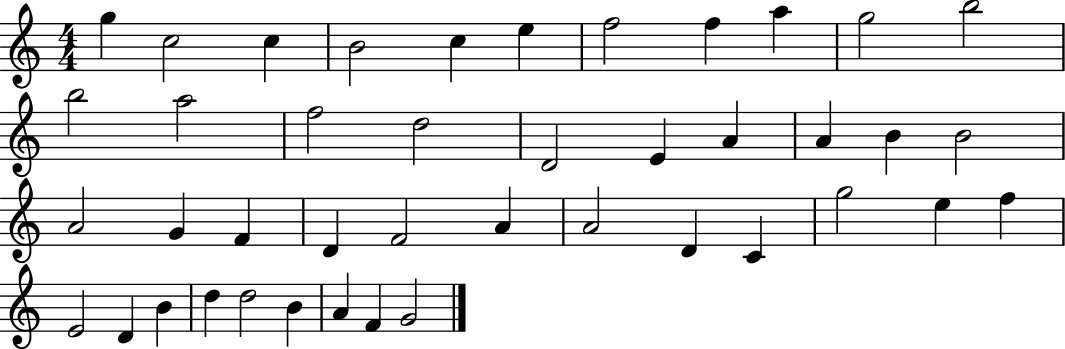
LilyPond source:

{
  \clef treble
  \numericTimeSignature
  \time 4/4
  \key c \major
  g''4 c''2 c''4 | b'2 c''4 e''4 | f''2 f''4 a''4 | g''2 b''2 | \break b''2 a''2 | f''2 d''2 | d'2 e'4 a'4 | a'4 b'4 b'2 | \break a'2 g'4 f'4 | d'4 f'2 a'4 | a'2 d'4 c'4 | g''2 e''4 f''4 | \break e'2 d'4 b'4 | d''4 d''2 b'4 | a'4 f'4 g'2 | \bar "|."
}